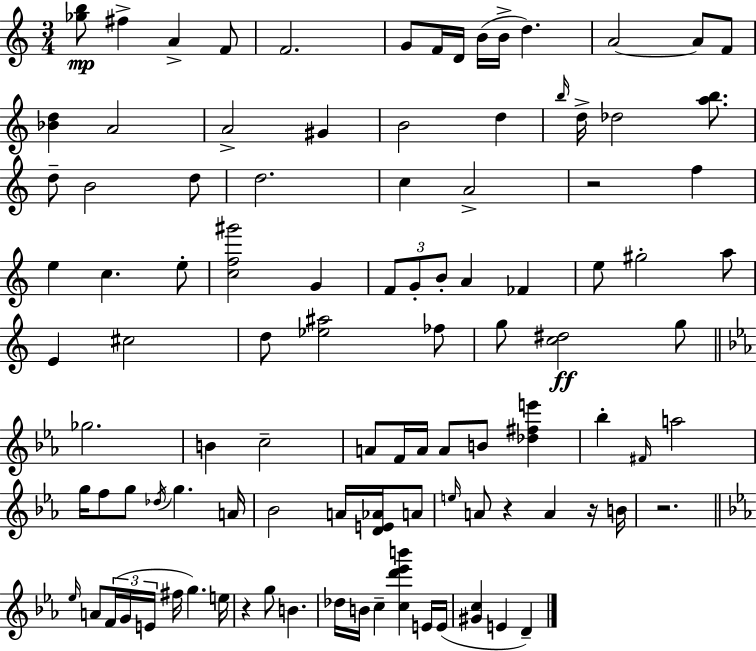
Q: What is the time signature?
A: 3/4